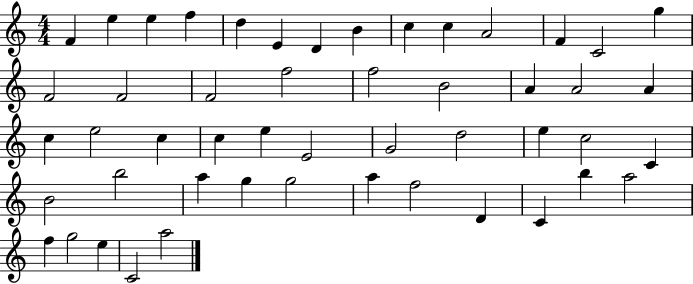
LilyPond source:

{
  \clef treble
  \numericTimeSignature
  \time 4/4
  \key c \major
  f'4 e''4 e''4 f''4 | d''4 e'4 d'4 b'4 | c''4 c''4 a'2 | f'4 c'2 g''4 | \break f'2 f'2 | f'2 f''2 | f''2 b'2 | a'4 a'2 a'4 | \break c''4 e''2 c''4 | c''4 e''4 e'2 | g'2 d''2 | e''4 c''2 c'4 | \break b'2 b''2 | a''4 g''4 g''2 | a''4 f''2 d'4 | c'4 b''4 a''2 | \break f''4 g''2 e''4 | c'2 a''2 | \bar "|."
}